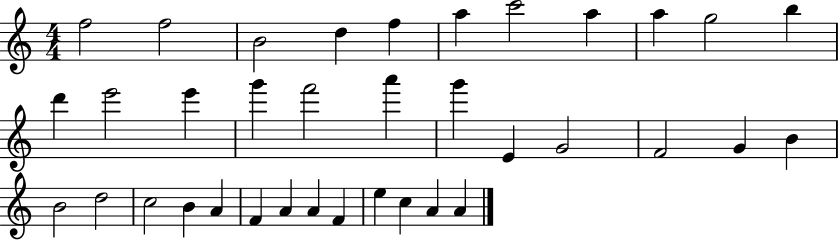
X:1
T:
M:4/4
L:1/8
K:C
f4 f4 | B4 d2 f2 | a2 c'4 a2 | a2 g4 b2 |
d'2 e'4 e'2 | g'2 f'4 a'2 | g'2 E2 G4 | F4 G2 B2 |
B4 d4 | c4 B2 A2 | F2 A2 A2 F2 | e2 c2 A2 A2 |]